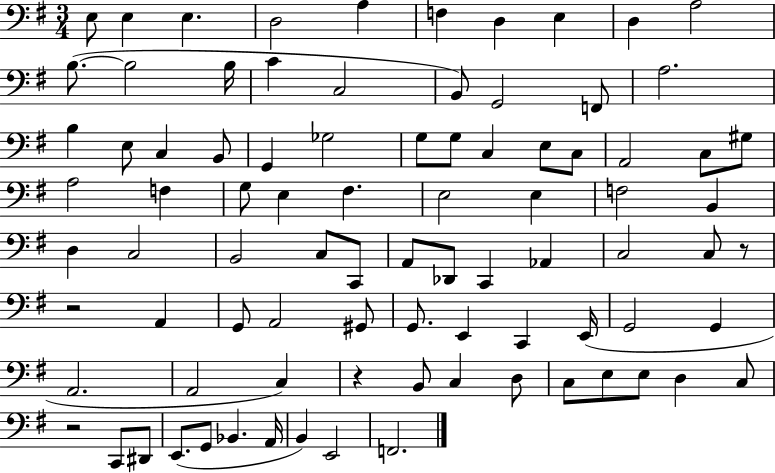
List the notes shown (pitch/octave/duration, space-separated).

E3/e E3/q E3/q. D3/h A3/q F3/q D3/q E3/q D3/q A3/h B3/e. B3/h B3/s C4/q C3/h B2/e G2/h F2/e A3/h. B3/q E3/e C3/q B2/e G2/q Gb3/h G3/e G3/e C3/q E3/e C3/e A2/h C3/e G#3/e A3/h F3/q G3/e E3/q F#3/q. E3/h E3/q F3/h B2/q D3/q C3/h B2/h C3/e C2/e A2/e Db2/e C2/q Ab2/q C3/h C3/e R/e R/h A2/q G2/e A2/h G#2/e G2/e. E2/q C2/q E2/s G2/h G2/q A2/h. A2/h C3/q R/q B2/e C3/q D3/e C3/e E3/e E3/e D3/q C3/e R/h C2/e D#2/e E2/e. G2/e Bb2/q. A2/s B2/q E2/h F2/h.